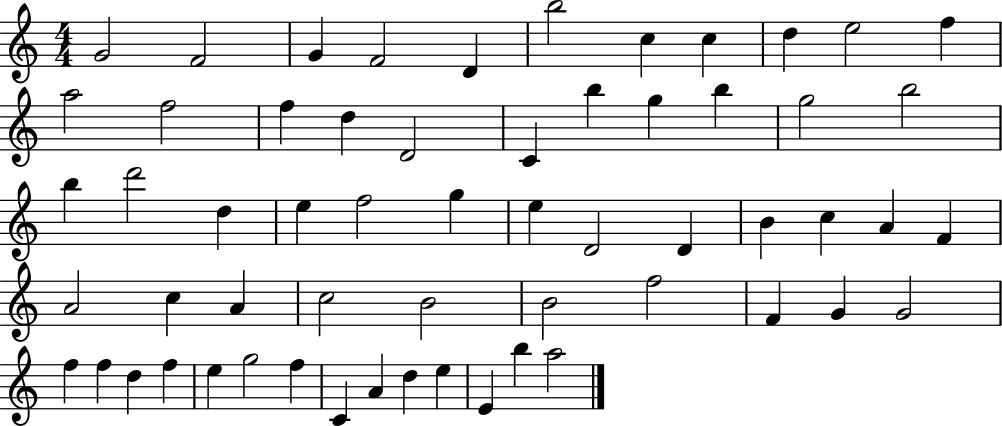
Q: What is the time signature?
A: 4/4